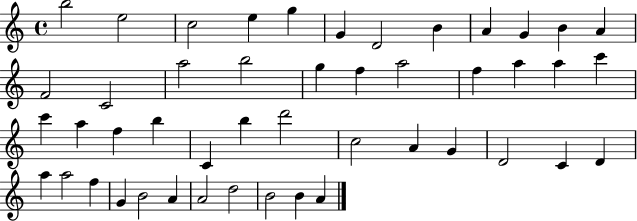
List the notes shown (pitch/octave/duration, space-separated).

B5/h E5/h C5/h E5/q G5/q G4/q D4/h B4/q A4/q G4/q B4/q A4/q F4/h C4/h A5/h B5/h G5/q F5/q A5/h F5/q A5/q A5/q C6/q C6/q A5/q F5/q B5/q C4/q B5/q D6/h C5/h A4/q G4/q D4/h C4/q D4/q A5/q A5/h F5/q G4/q B4/h A4/q A4/h D5/h B4/h B4/q A4/q